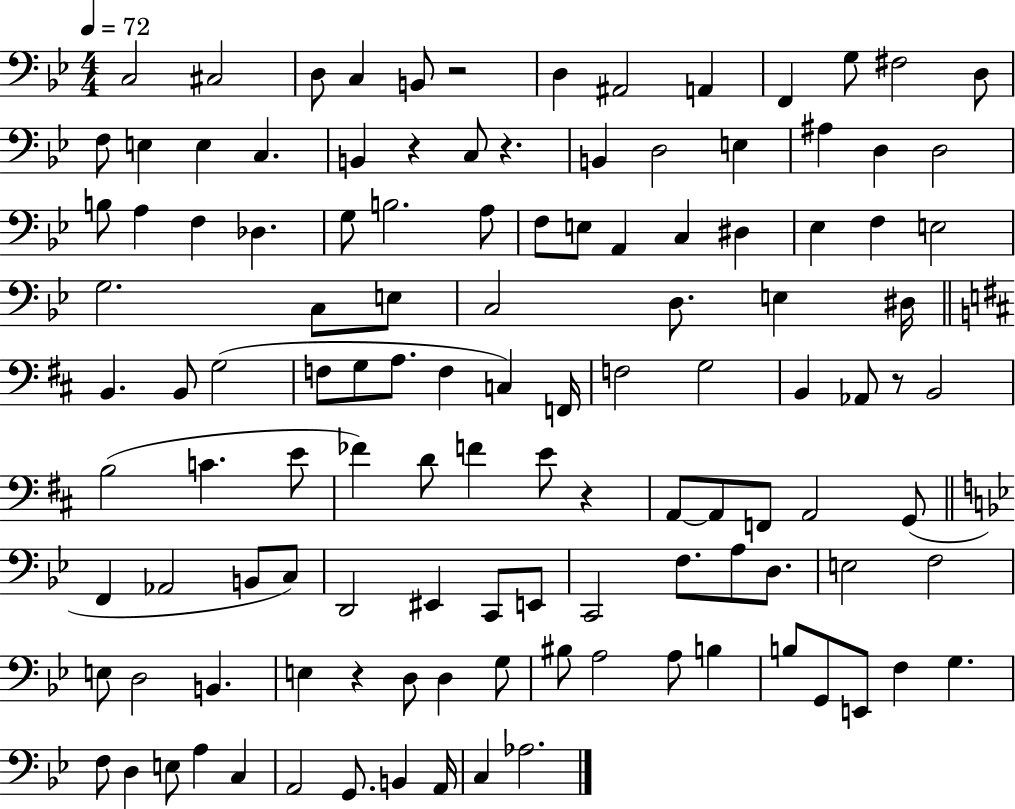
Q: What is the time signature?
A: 4/4